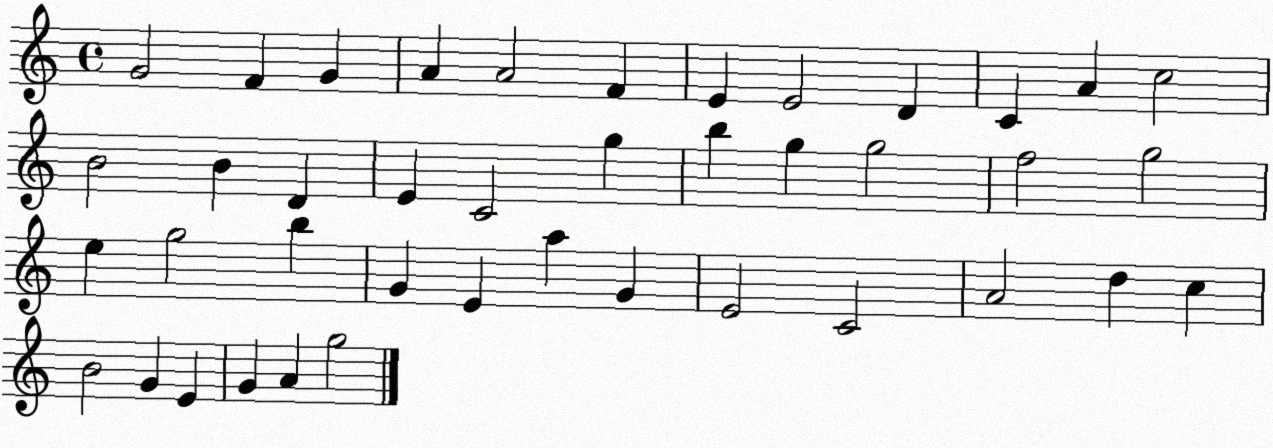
X:1
T:
M:C
L:1/8
K:C
G4 F2 G2 | A2 A4 F2 | E2 E4 D2 | C2 A2 c4 |
B4 B2 D2 | E2 C4 g2 | b2 g2 g4 | f4 g4 |
e2 g4 b2 | G2 E2 a2 G2 | E4 C4 | A4 d2 c2 |
B4 G2 E2 | G2 A2 g4 |]